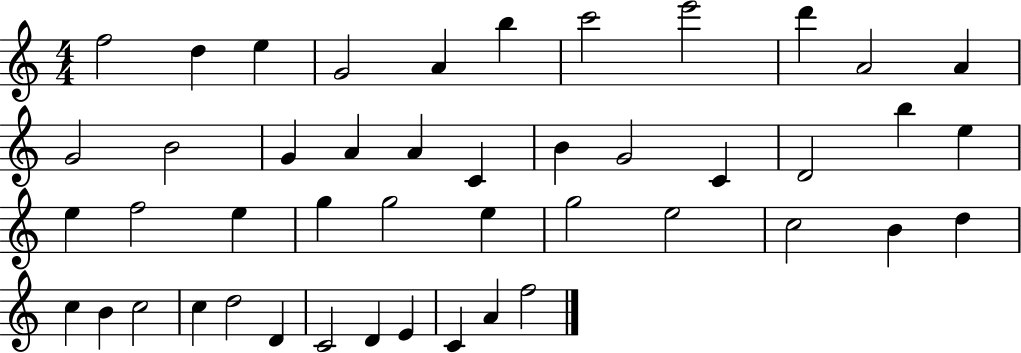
X:1
T:
M:4/4
L:1/8
K:C
f4 d2 e2 | G4 A2 b2 | c'4 e'4 | d'2 A4 A2 |
G4 B4 | G2 A2 A2 C2 | B2 G4 C2 | D4 b2 e2 |
e2 f4 e2 | g2 g4 e2 | g4 e4 | c4 B2 d2 |
c2 B2 c4 | c2 d4 D2 | C4 D2 E2 | C2 A2 f4 |]